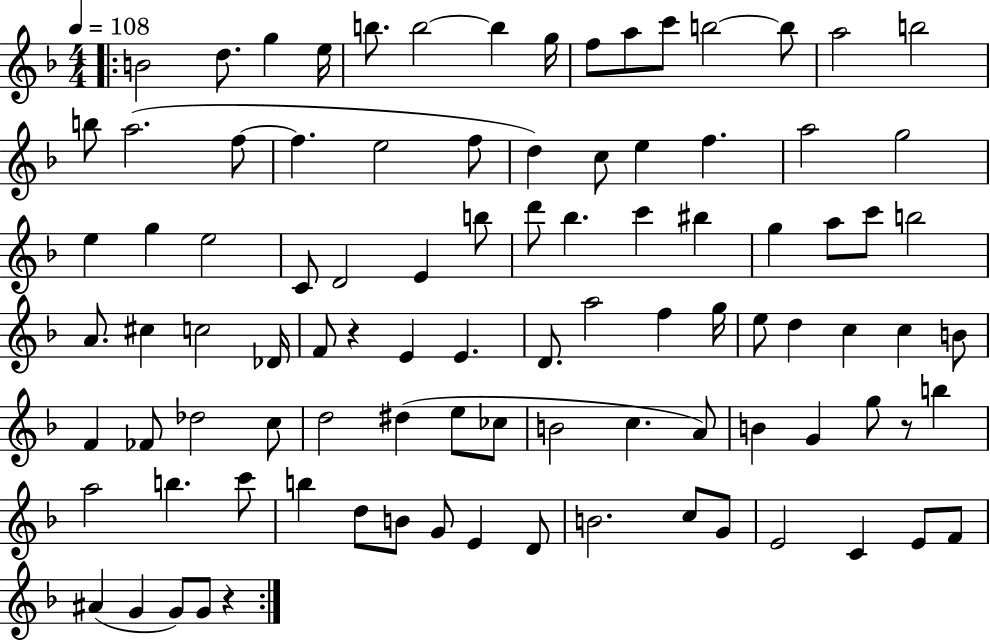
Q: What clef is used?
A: treble